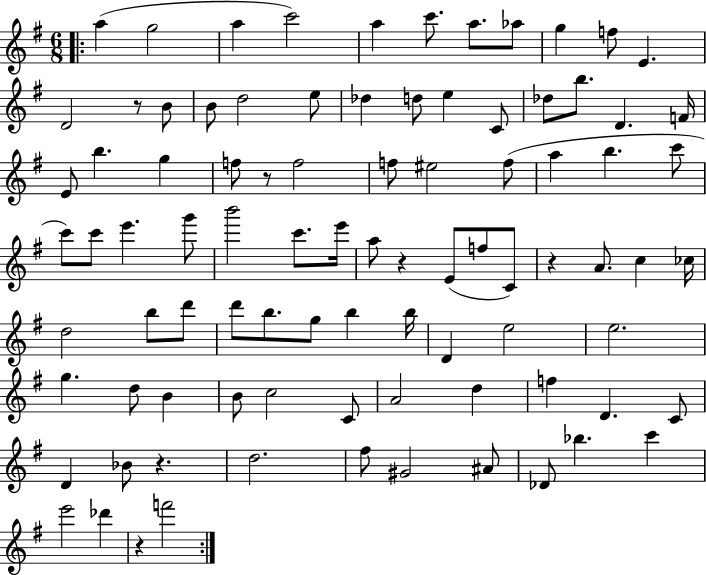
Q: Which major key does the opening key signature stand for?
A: G major